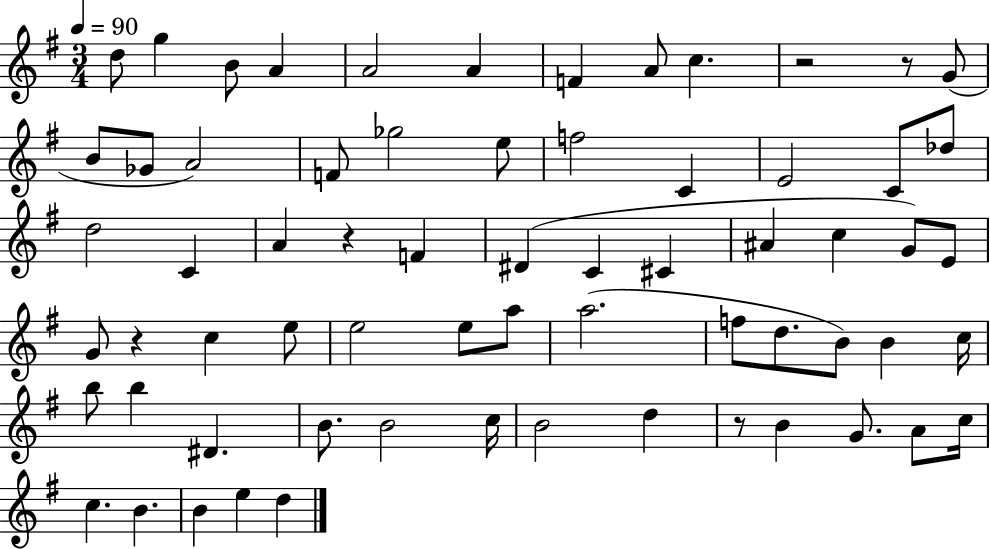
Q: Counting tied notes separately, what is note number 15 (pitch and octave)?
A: Gb5